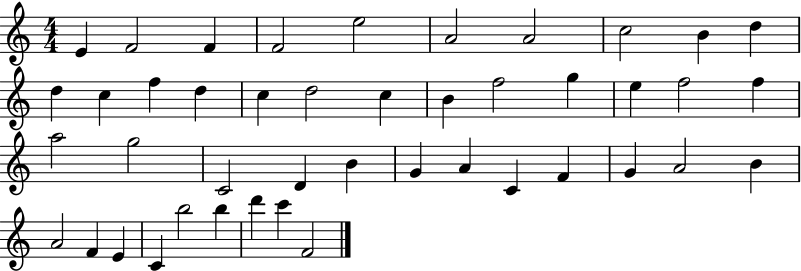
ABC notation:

X:1
T:
M:4/4
L:1/8
K:C
E2 F4 F2 | F4 e4 | A4 A4 | c4 B2 d2 |
d2 c2 f2 d2 | c2 d4 c2 | B2 f4 g2 | e2 f4 f2 |
a4 g4 | C4 D2 B2 | G2 A2 C2 F2 | G2 A4 B2 |
A4 F2 E2 | C2 b4 b2 | d'2 c'2 F4 |]